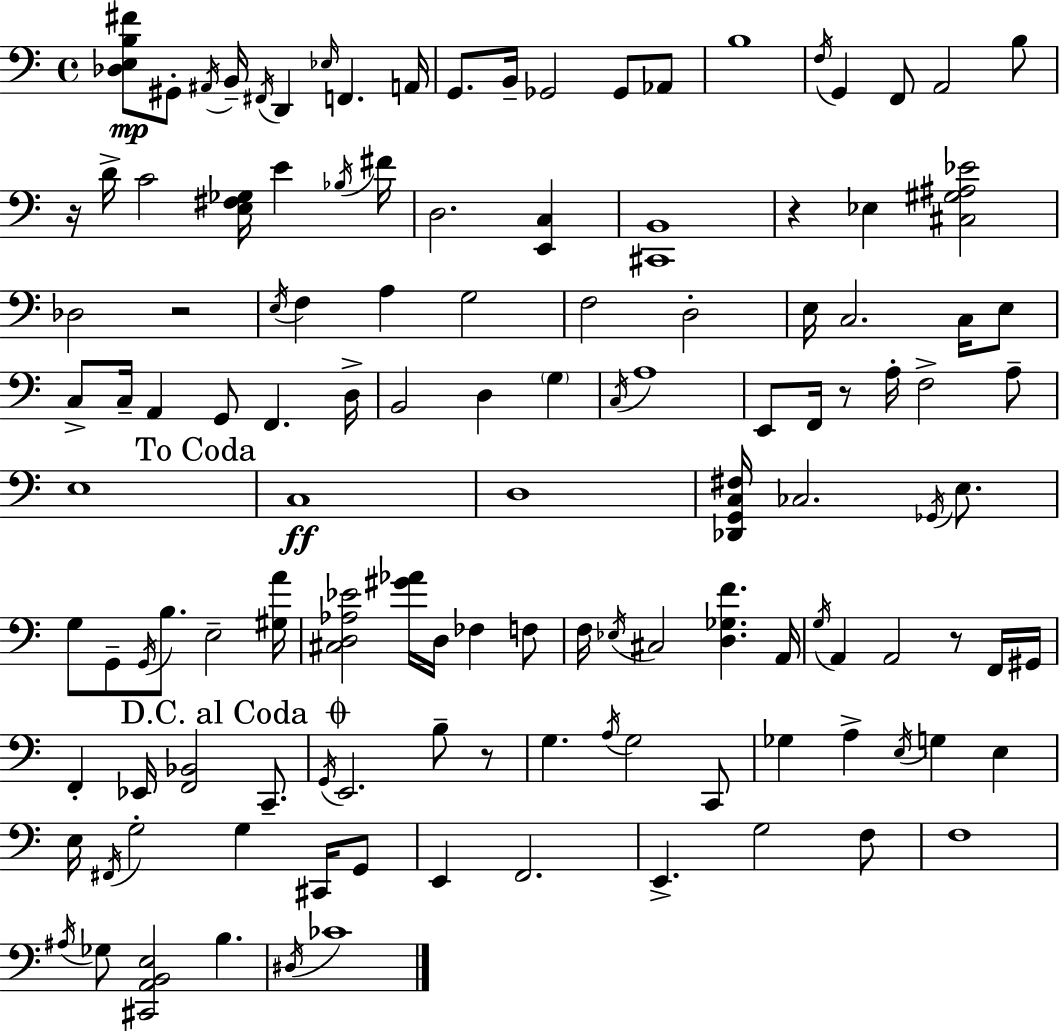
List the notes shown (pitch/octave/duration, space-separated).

[Db3,E3,B3,F#4]/e G#2/e {A#2/s} B2/s {F#2/s} D2/q {Eb3/s} F2/q. A2/s G2/e. B2/s Gb2/h Gb2/e Ab2/e B3/w {F3/s} G2/q F2/e A2/h B3/e R/s D4/s C4/h [E3,F#3,Gb3]/s E4/q {Bb3/s} F#4/s D3/h. [E2,C3]/q [C#2,B2]/w R/q Eb3/q [C#3,G#3,A#3,Eb4]/h Db3/h R/h {E3/s} F3/q A3/q G3/h F3/h D3/h E3/s C3/h. C3/s E3/e C3/e C3/s A2/q G2/e F2/q. D3/s B2/h D3/q G3/q {C3/s} A3/w E2/e F2/s R/e A3/s F3/h A3/e E3/w C3/w D3/w [Db2,G2,C3,F#3]/s Cb3/h. {Gb2/s} E3/e. G3/e G2/e {G2/s} B3/e. E3/h [G#3,A4]/s [C#3,D3,Ab3,Eb4]/h [G#4,Ab4]/s D3/s Fb3/q F3/e F3/s {Eb3/s} C#3/h [D3,Gb3,F4]/q. A2/s {G3/s} A2/q A2/h R/e F2/s G#2/s F2/q Eb2/s [F2,Bb2]/h C2/e. {G2/s} E2/h. B3/e R/e G3/q. {A3/s} G3/h C2/e Gb3/q A3/q {E3/s} G3/q E3/q E3/s {F#2/s} G3/h G3/q C#2/s G2/e E2/q F2/h. E2/q. G3/h F3/e F3/w {A#3/s} Gb3/e [C#2,A2,B2,E3]/h B3/q. {D#3/s} Cb4/w